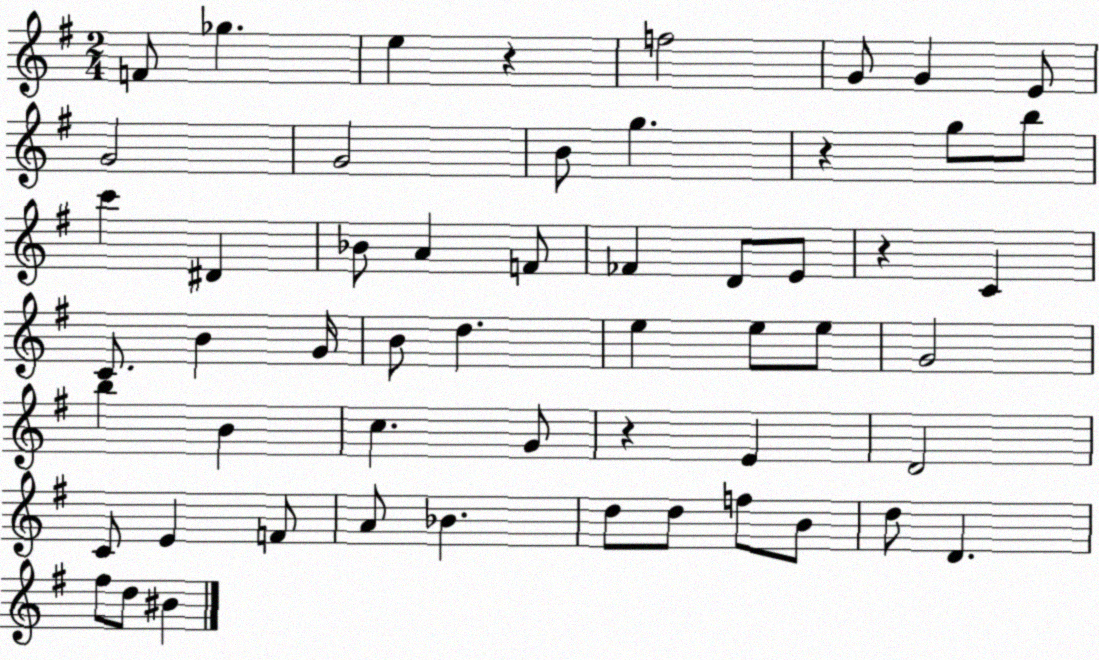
X:1
T:
M:2/4
L:1/8
K:G
=F _g3 | e2 z2 | =f4 | G G2 E |
G4 | G4 | B g3 | z2 g b |
c'2 ^D2 | _B A2 =F | _F2 D E | z2 C2 |
C3/2 B2 G/2 | B d3 | e2 e e | G4 |
b2 B2 | c3 G | z2 E2 | D4 |
C E2 =F | A _B3 | d d =f B | d D3 |
f d ^B2 |]